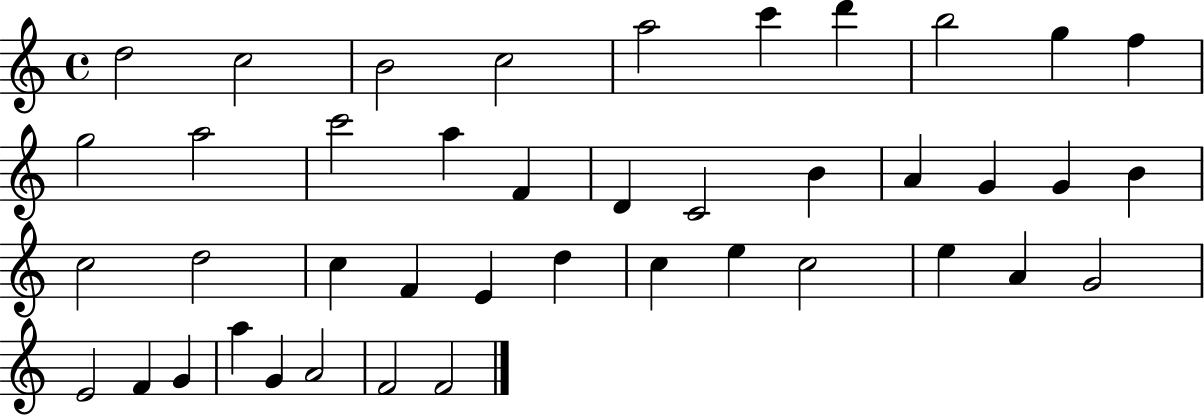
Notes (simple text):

D5/h C5/h B4/h C5/h A5/h C6/q D6/q B5/h G5/q F5/q G5/h A5/h C6/h A5/q F4/q D4/q C4/h B4/q A4/q G4/q G4/q B4/q C5/h D5/h C5/q F4/q E4/q D5/q C5/q E5/q C5/h E5/q A4/q G4/h E4/h F4/q G4/q A5/q G4/q A4/h F4/h F4/h